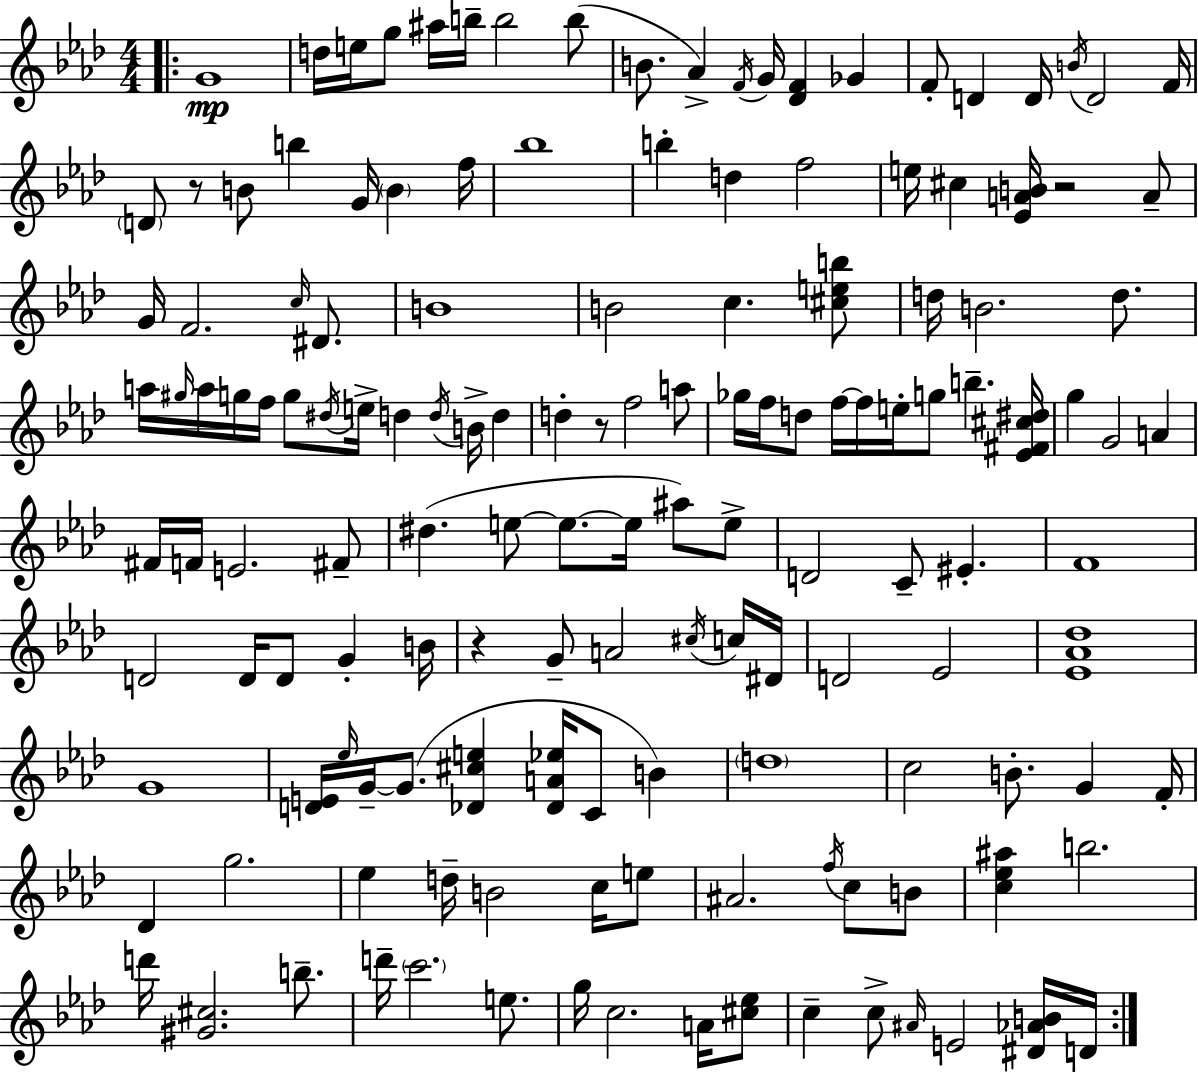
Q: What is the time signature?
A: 4/4